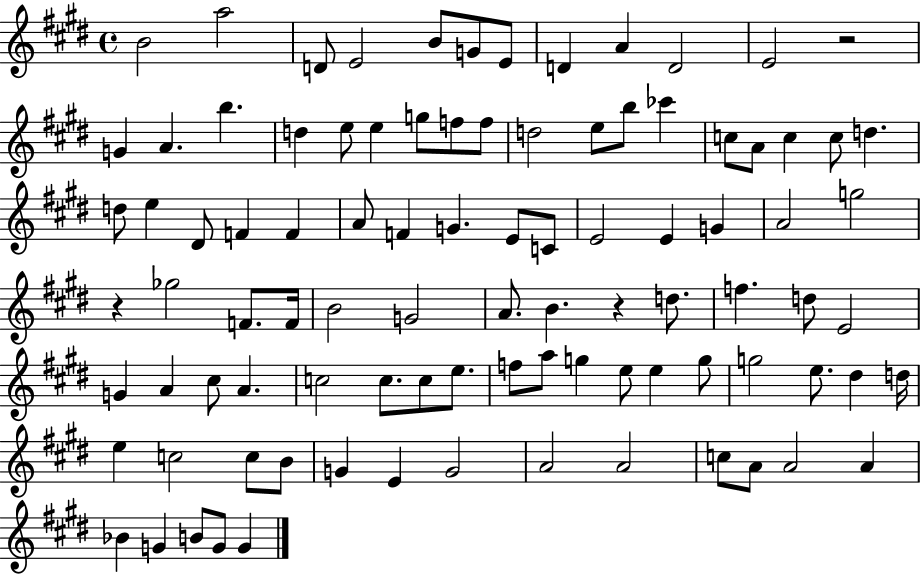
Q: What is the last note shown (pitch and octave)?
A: G4